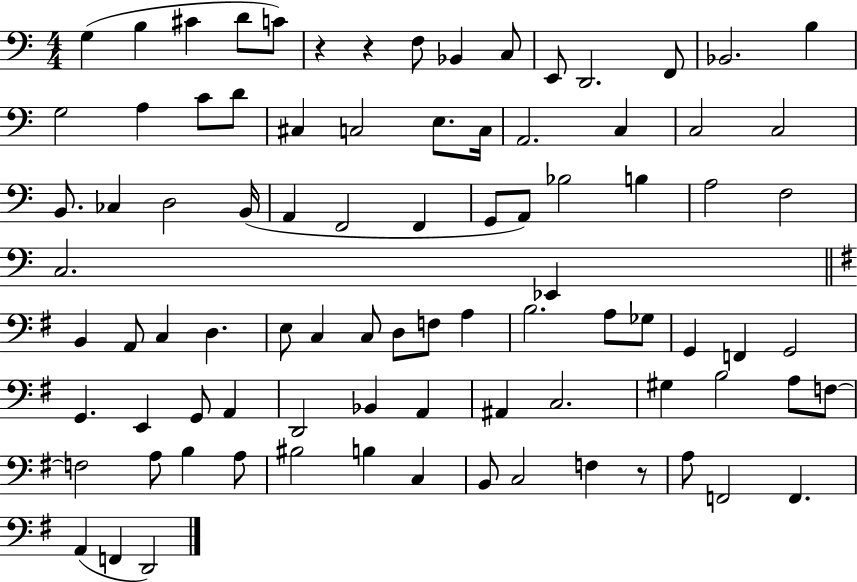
{
  \clef bass
  \numericTimeSignature
  \time 4/4
  \key c \major
  g4( b4 cis'4 d'8 c'8) | r4 r4 f8 bes,4 c8 | e,8 d,2. f,8 | bes,2. b4 | \break g2 a4 c'8 d'8 | cis4 c2 e8. c16 | a,2. c4 | c2 c2 | \break b,8. ces4 d2 b,16( | a,4 f,2 f,4 | g,8 a,8) bes2 b4 | a2 f2 | \break c2. ees,4 | \bar "||" \break \key g \major b,4 a,8 c4 d4. | e8 c4 c8 d8 f8 a4 | b2. a8 ges8 | g,4 f,4 g,2 | \break g,4. e,4 g,8 a,4 | d,2 bes,4 a,4 | ais,4 c2. | gis4 b2 a8 f8~ | \break f2 a8 b4 a8 | bis2 b4 c4 | b,8 c2 f4 r8 | a8 f,2 f,4. | \break a,4( f,4 d,2) | \bar "|."
}